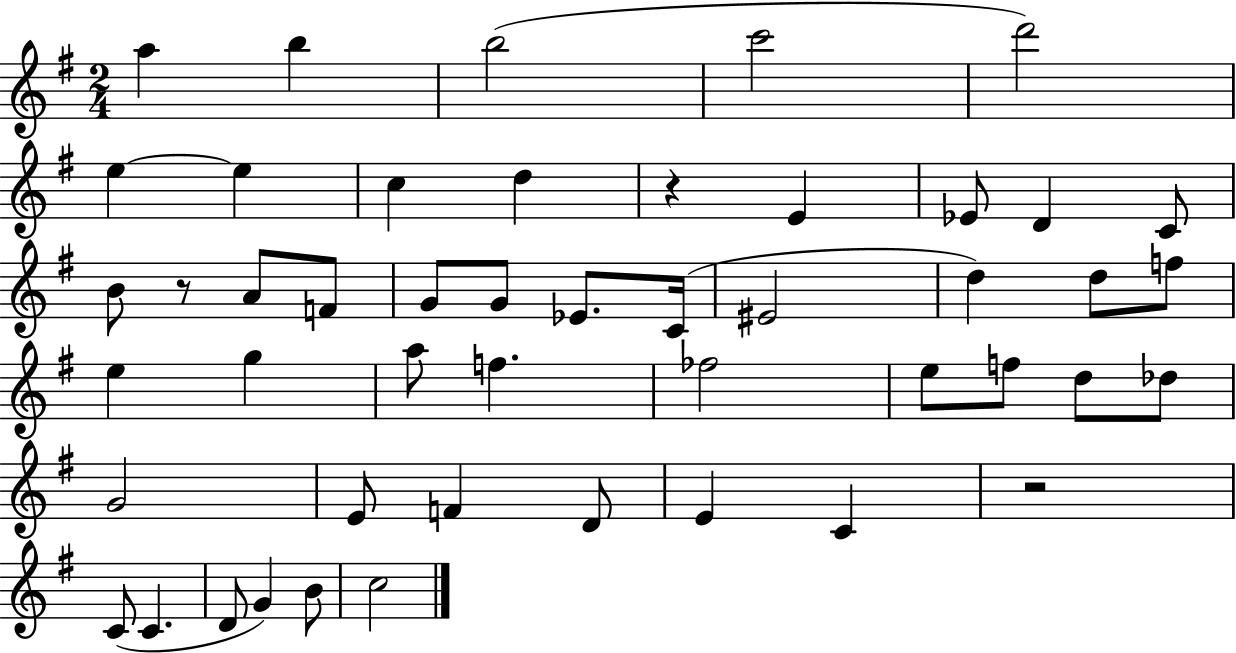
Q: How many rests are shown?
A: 3